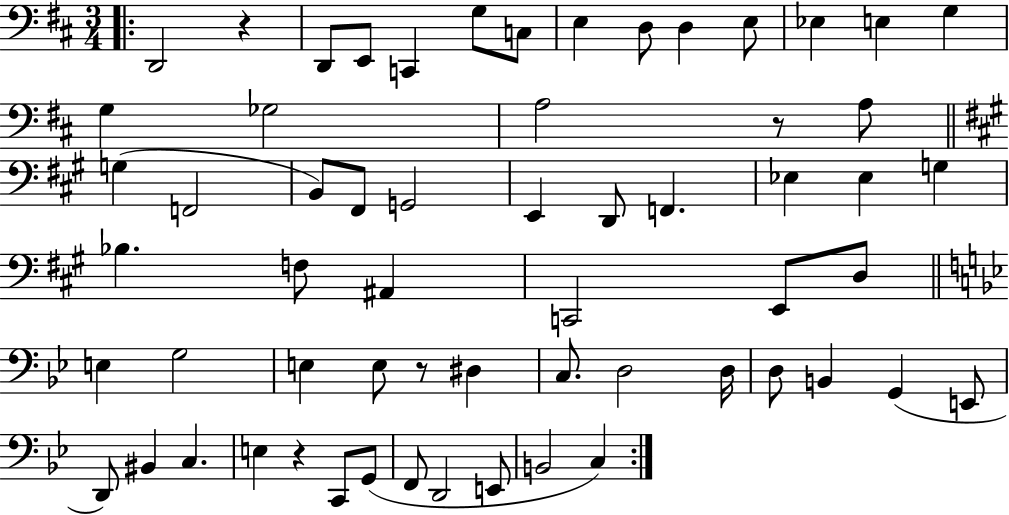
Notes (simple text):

D2/h R/q D2/e E2/e C2/q G3/e C3/e E3/q D3/e D3/q E3/e Eb3/q E3/q G3/q G3/q Gb3/h A3/h R/e A3/e G3/q F2/h B2/e F#2/e G2/h E2/q D2/e F2/q. Eb3/q Eb3/q G3/q Bb3/q. F3/e A#2/q C2/h E2/e D3/e E3/q G3/h E3/q E3/e R/e D#3/q C3/e. D3/h D3/s D3/e B2/q G2/q E2/e D2/e B#2/q C3/q. E3/q R/q C2/e G2/e F2/e D2/h E2/e B2/h C3/q